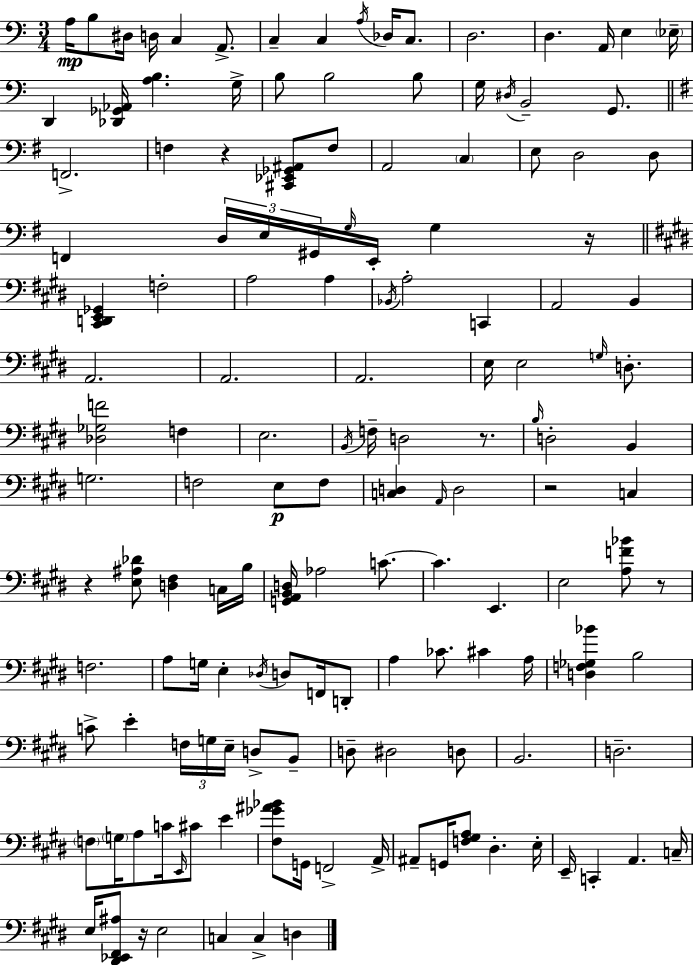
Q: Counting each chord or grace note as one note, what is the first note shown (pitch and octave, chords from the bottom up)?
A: A3